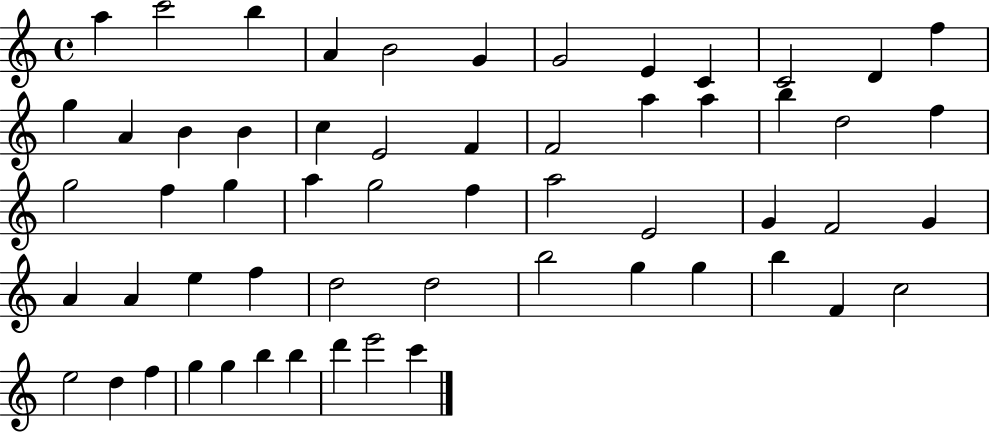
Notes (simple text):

A5/q C6/h B5/q A4/q B4/h G4/q G4/h E4/q C4/q C4/h D4/q F5/q G5/q A4/q B4/q B4/q C5/q E4/h F4/q F4/h A5/q A5/q B5/q D5/h F5/q G5/h F5/q G5/q A5/q G5/h F5/q A5/h E4/h G4/q F4/h G4/q A4/q A4/q E5/q F5/q D5/h D5/h B5/h G5/q G5/q B5/q F4/q C5/h E5/h D5/q F5/q G5/q G5/q B5/q B5/q D6/q E6/h C6/q